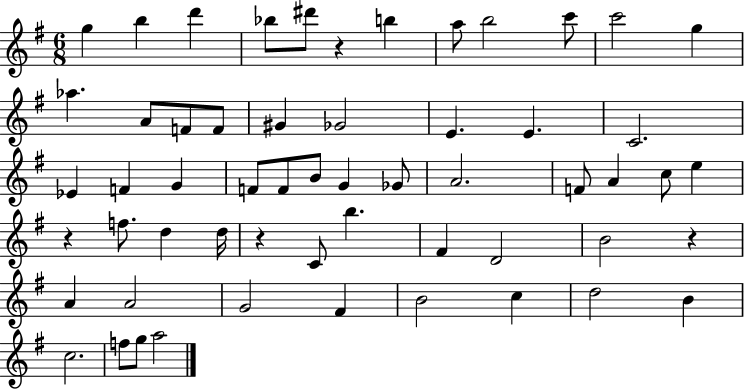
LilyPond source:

{
  \clef treble
  \numericTimeSignature
  \time 6/8
  \key g \major
  g''4 b''4 d'''4 | bes''8 dis'''8 r4 b''4 | a''8 b''2 c'''8 | c'''2 g''4 | \break aes''4. a'8 f'8 f'8 | gis'4 ges'2 | e'4. e'4. | c'2. | \break ees'4 f'4 g'4 | f'8 f'8 b'8 g'4 ges'8 | a'2. | f'8 a'4 c''8 e''4 | \break r4 f''8. d''4 d''16 | r4 c'8 b''4. | fis'4 d'2 | b'2 r4 | \break a'4 a'2 | g'2 fis'4 | b'2 c''4 | d''2 b'4 | \break c''2. | f''8 g''8 a''2 | \bar "|."
}